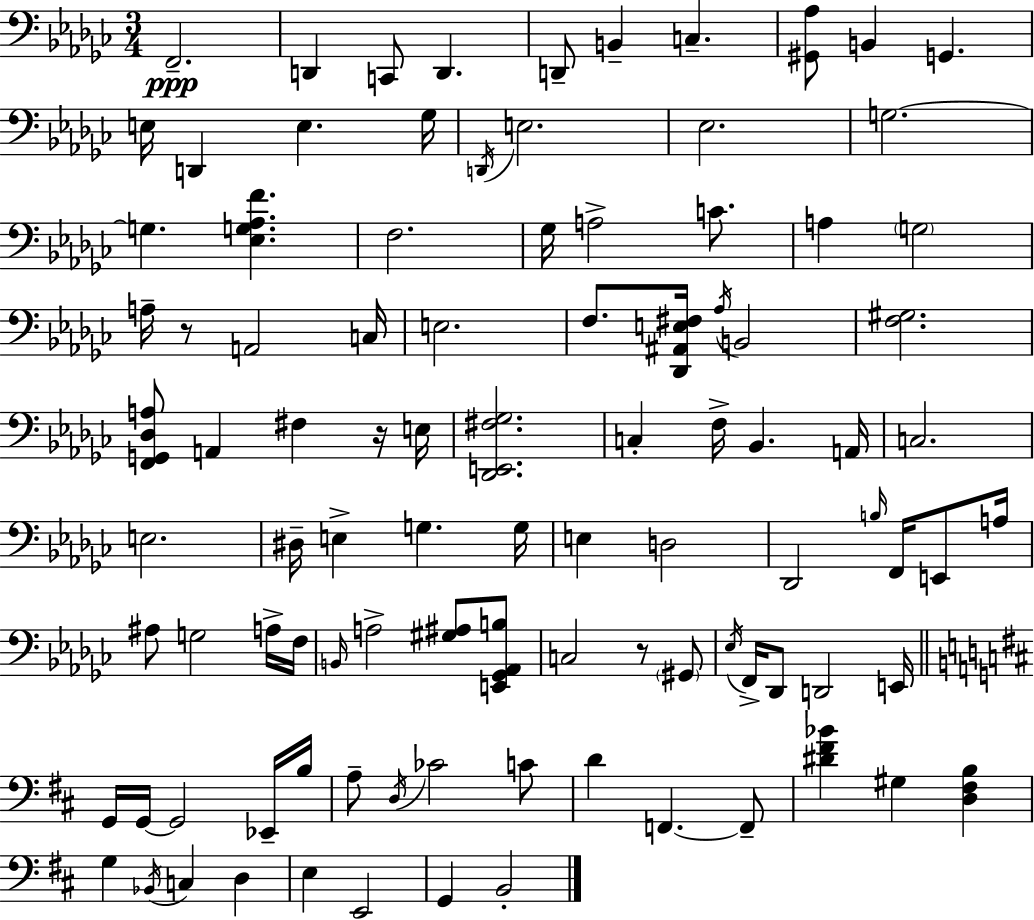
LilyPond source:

{
  \clef bass
  \numericTimeSignature
  \time 3/4
  \key ees \minor
  f,2.--\ppp | d,4 c,8 d,4. | d,8-- b,4-- c4.-- | <gis, aes>8 b,4 g,4. | \break e16 d,4 e4. ges16 | \acciaccatura { d,16 } e2. | ees2. | g2.~ | \break g4. <ees g aes f'>4. | f2. | ges16 a2-> c'8. | a4 \parenthesize g2 | \break a16-- r8 a,2 c16 | e2. | f8. <des, ais, e fis>16 \acciaccatura { aes16 } b,2 | <f gis>2. | \break <f, g, des a>8 a,4 fis4 r16 e16 | <des, e, fis ges>2. | c4-. f16-> bes,4. a,16 | c2. | \break e2. | dis16-- e4-> g4. g16 | e4 d2 | des,2 \grace { b16 } f,16 e,8 a16 | \break ais8 g2 a16-> f16 | \grace { b,16 } a2-> <gis ais>8 <e, ges, aes, b>8 | c2 r8 \parenthesize gis,8 | \acciaccatura { ees16 } f,16-> des,8 d,2 e,16 | \break \bar "||" \break \key b \minor g,16 g,16~ g,2 ees,16-- b16 | a8-- \acciaccatura { d16 } ces'2 c'8 | d'4 f,4.~ f,8-- | <dis' fis' bes'>4 gis4 <d fis b>4 | \break g4 \acciaccatura { bes,16 } c4 d4 | e4 e,2 | g,4 b,2-. | \bar "|."
}